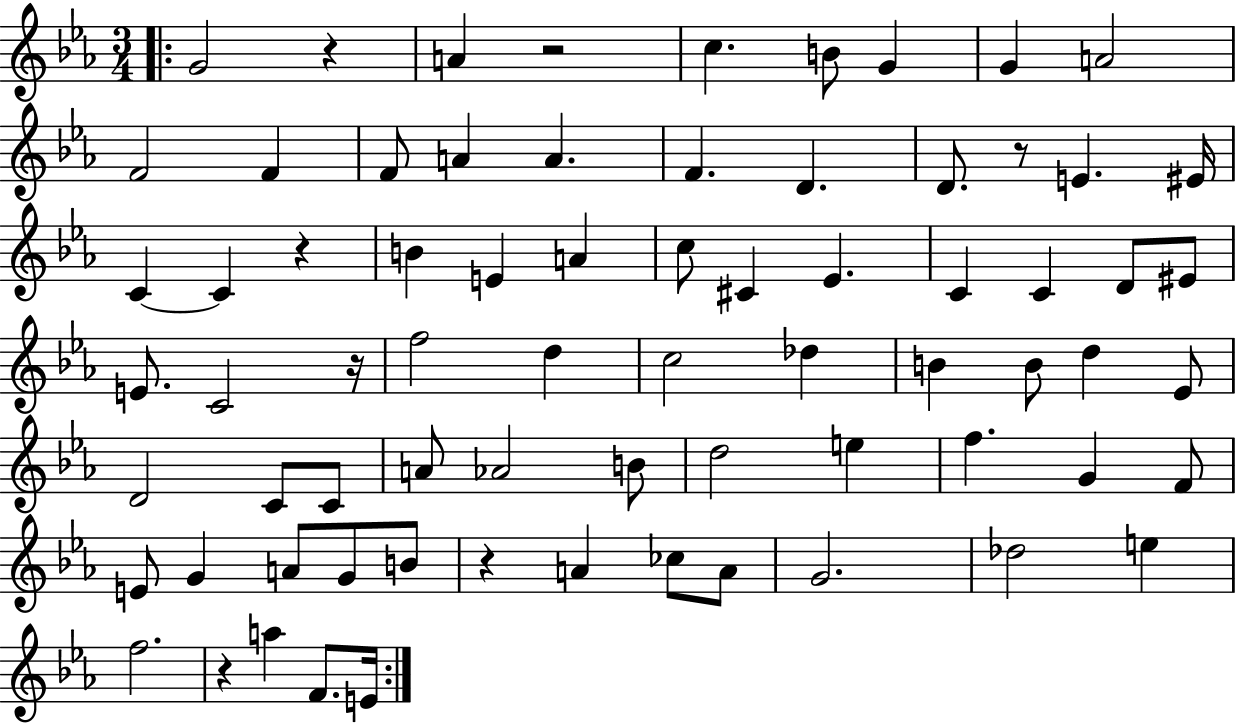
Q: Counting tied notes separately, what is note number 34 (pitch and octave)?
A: C5